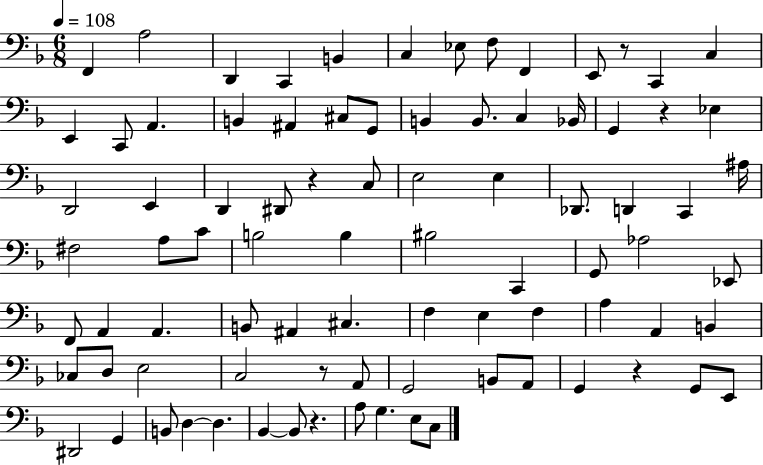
{
  \clef bass
  \numericTimeSignature
  \time 6/8
  \key f \major
  \tempo 4 = 108
  f,4 a2 | d,4 c,4 b,4 | c4 ees8 f8 f,4 | e,8 r8 c,4 c4 | \break e,4 c,8 a,4. | b,4 ais,4 cis8 g,8 | b,4 b,8. c4 bes,16 | g,4 r4 ees4 | \break d,2 e,4 | d,4 dis,8 r4 c8 | e2 e4 | des,8. d,4 c,4 ais16 | \break fis2 a8 c'8 | b2 b4 | bis2 c,4 | g,8 aes2 ees,8 | \break f,8 a,4 a,4. | b,8 ais,4 cis4. | f4 e4 f4 | a4 a,4 b,4 | \break ces8 d8 e2 | c2 r8 a,8 | g,2 b,8 a,8 | g,4 r4 g,8 e,8 | \break dis,2 g,4 | b,8 d4~ d4. | bes,4~ bes,8 r4. | a8 g4. e8 c8 | \break \bar "|."
}